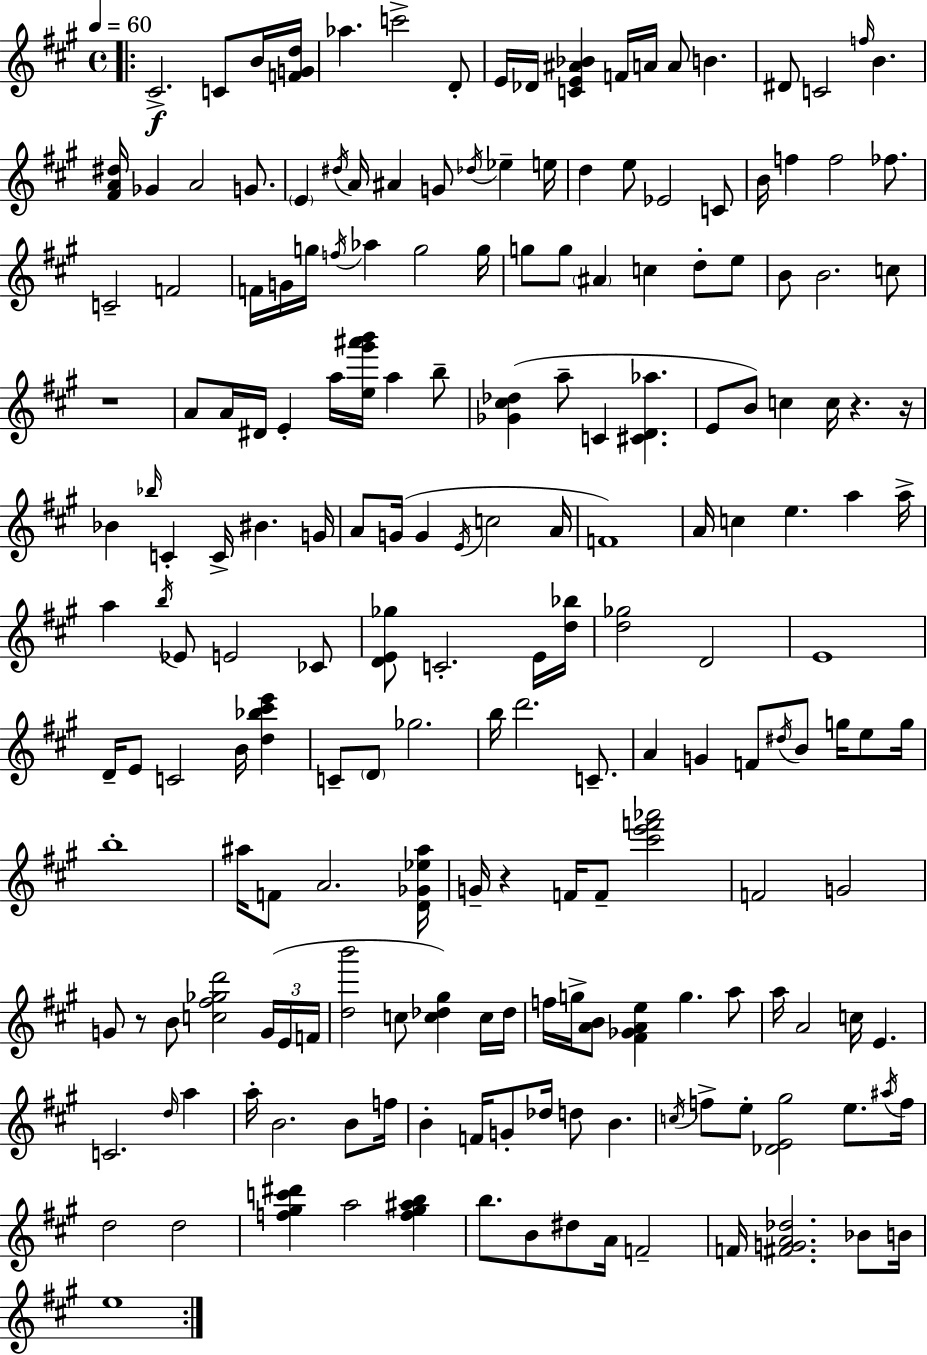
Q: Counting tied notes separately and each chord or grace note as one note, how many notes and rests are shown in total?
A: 193